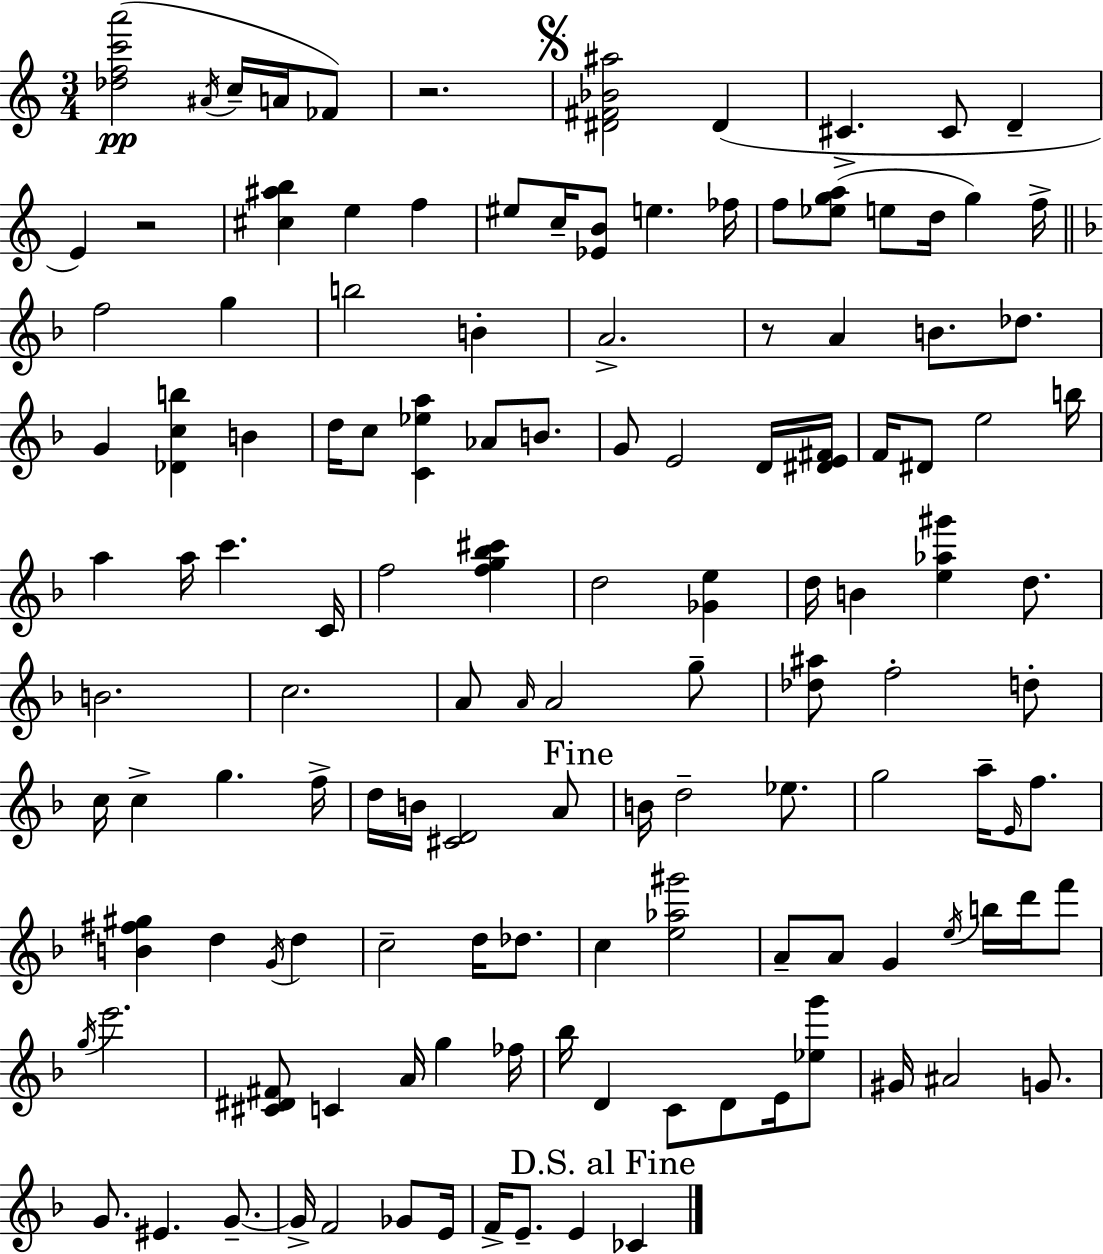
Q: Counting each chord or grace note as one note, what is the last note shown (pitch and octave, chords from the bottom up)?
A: Cb4